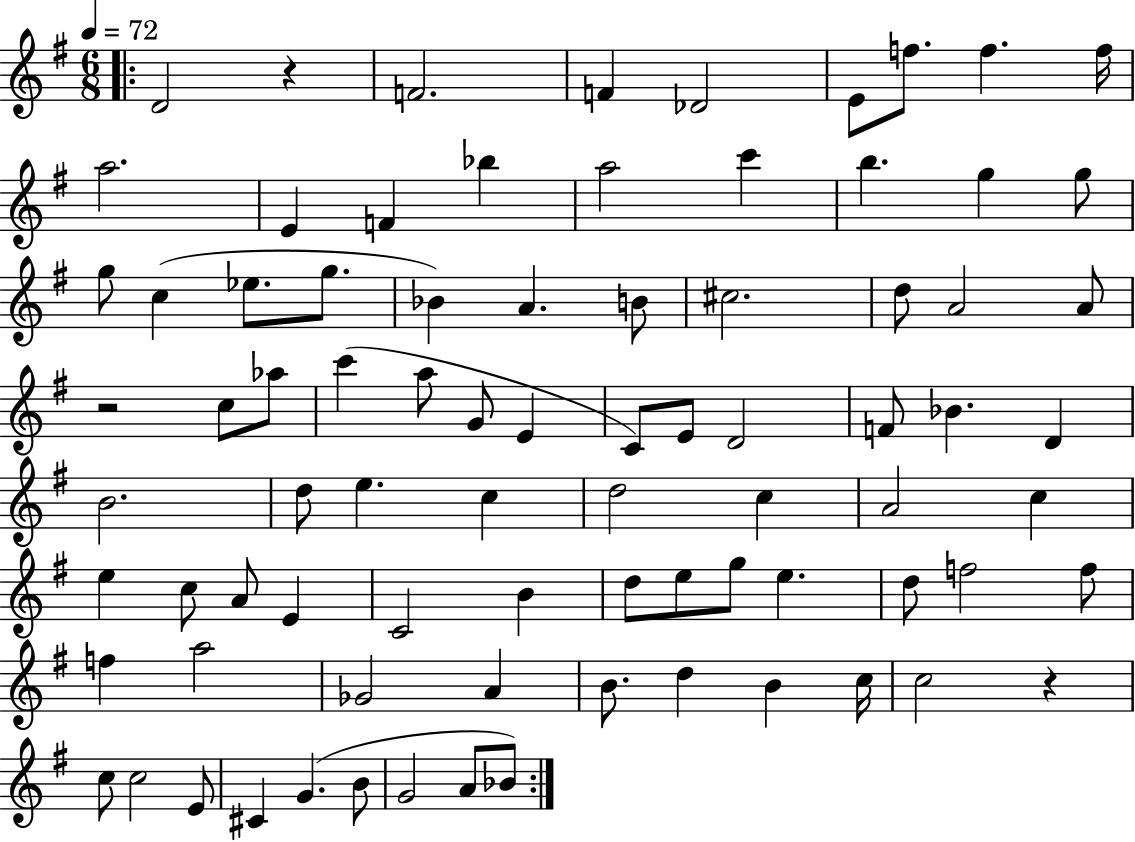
D4/h R/q F4/h. F4/q Db4/h E4/e F5/e. F5/q. F5/s A5/h. E4/q F4/q Bb5/q A5/h C6/q B5/q. G5/q G5/e G5/e C5/q Eb5/e. G5/e. Bb4/q A4/q. B4/e C#5/h. D5/e A4/h A4/e R/h C5/e Ab5/e C6/q A5/e G4/e E4/q C4/e E4/e D4/h F4/e Bb4/q. D4/q B4/h. D5/e E5/q. C5/q D5/h C5/q A4/h C5/q E5/q C5/e A4/e E4/q C4/h B4/q D5/e E5/e G5/e E5/q. D5/e F5/h F5/e F5/q A5/h Gb4/h A4/q B4/e. D5/q B4/q C5/s C5/h R/q C5/e C5/h E4/e C#4/q G4/q. B4/e G4/h A4/e Bb4/e